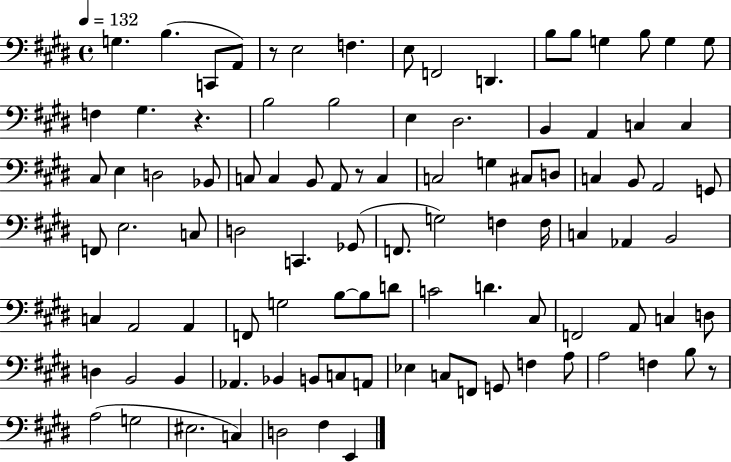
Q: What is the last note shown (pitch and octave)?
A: E2